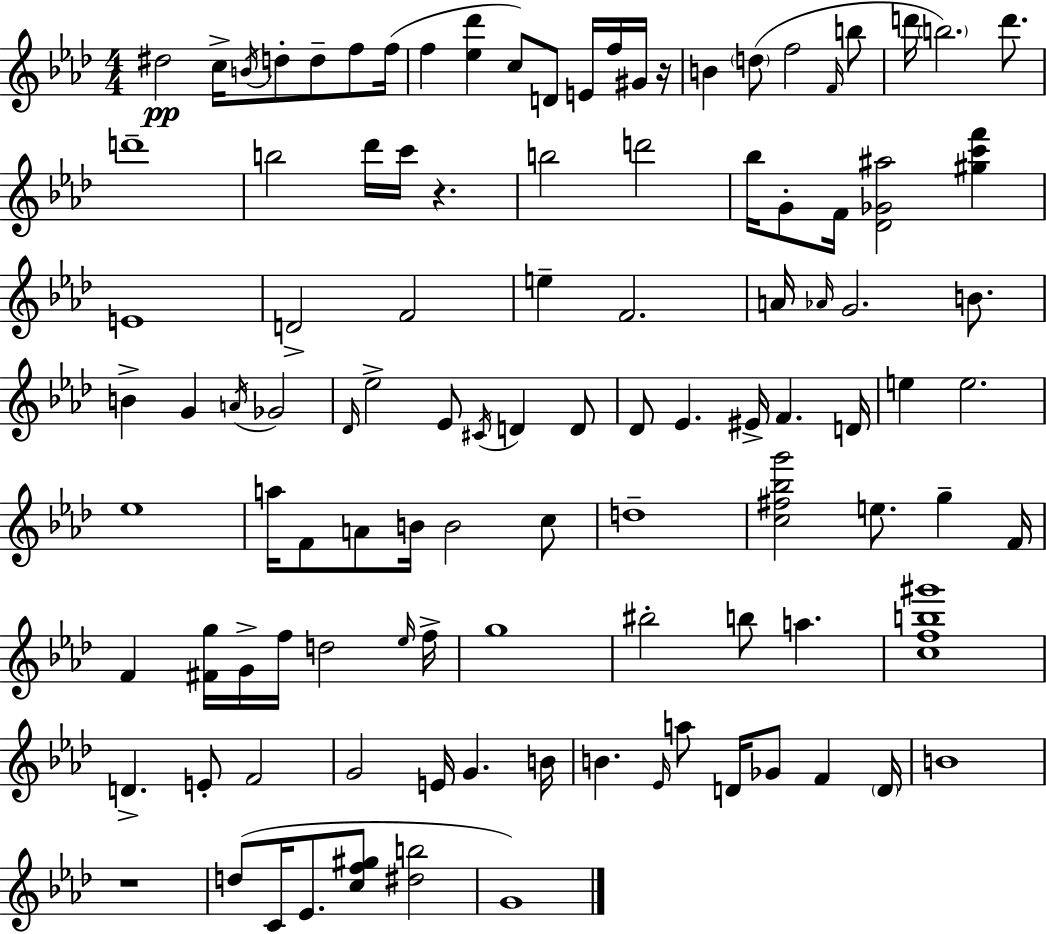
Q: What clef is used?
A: treble